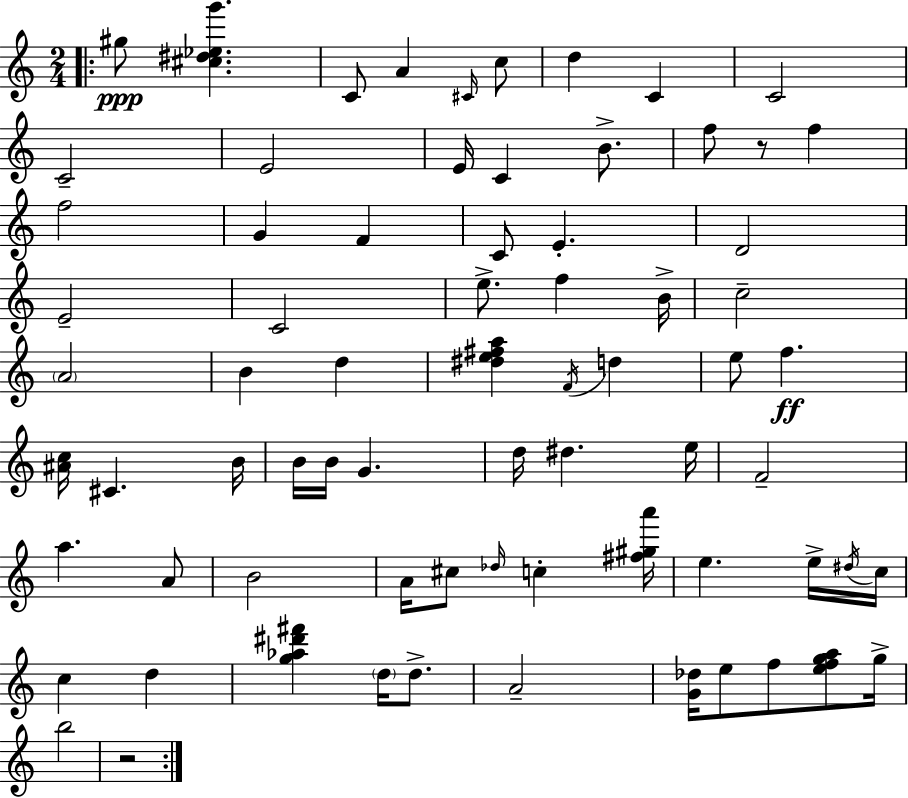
X:1
T:
M:2/4
L:1/8
K:Am
|: !ppp!^g [^c^d_e=g']3 | C A2 {^C/2} =c | d2 C2 | C4 |
!tenuto!C4 | E4 | E/2 C2 !accent!B3/2 | f z f2 |
f4 | G2 F2 | C .E3 | D4 |
!tenuto!E4 | C4 | !accent!e3/2 f2 !accent!B/2 | !tenuto!c4 |
A4 | B2 d2 | [^de^fa]2 {/=F/2} =d2 | e !ff!f3 |
[^Ac]/2 ^C3 B/2 | B/2 B/2 G3 | d/2 ^d3 e/2 | !tenuto!F4 |
a3 A | B4 | A/2 ^c {_d/2} .=c2 [^f^ga']/2 | e3 !accent!e/2 {/^d/2} c/2 |
c2 d2 | [g_a^d'^f']2 =d/2 !accent!=d3/2 | !tenuto!A4 | [G_d]/2 e f [efga] !accent!g/2 |
b4 | z4 :|